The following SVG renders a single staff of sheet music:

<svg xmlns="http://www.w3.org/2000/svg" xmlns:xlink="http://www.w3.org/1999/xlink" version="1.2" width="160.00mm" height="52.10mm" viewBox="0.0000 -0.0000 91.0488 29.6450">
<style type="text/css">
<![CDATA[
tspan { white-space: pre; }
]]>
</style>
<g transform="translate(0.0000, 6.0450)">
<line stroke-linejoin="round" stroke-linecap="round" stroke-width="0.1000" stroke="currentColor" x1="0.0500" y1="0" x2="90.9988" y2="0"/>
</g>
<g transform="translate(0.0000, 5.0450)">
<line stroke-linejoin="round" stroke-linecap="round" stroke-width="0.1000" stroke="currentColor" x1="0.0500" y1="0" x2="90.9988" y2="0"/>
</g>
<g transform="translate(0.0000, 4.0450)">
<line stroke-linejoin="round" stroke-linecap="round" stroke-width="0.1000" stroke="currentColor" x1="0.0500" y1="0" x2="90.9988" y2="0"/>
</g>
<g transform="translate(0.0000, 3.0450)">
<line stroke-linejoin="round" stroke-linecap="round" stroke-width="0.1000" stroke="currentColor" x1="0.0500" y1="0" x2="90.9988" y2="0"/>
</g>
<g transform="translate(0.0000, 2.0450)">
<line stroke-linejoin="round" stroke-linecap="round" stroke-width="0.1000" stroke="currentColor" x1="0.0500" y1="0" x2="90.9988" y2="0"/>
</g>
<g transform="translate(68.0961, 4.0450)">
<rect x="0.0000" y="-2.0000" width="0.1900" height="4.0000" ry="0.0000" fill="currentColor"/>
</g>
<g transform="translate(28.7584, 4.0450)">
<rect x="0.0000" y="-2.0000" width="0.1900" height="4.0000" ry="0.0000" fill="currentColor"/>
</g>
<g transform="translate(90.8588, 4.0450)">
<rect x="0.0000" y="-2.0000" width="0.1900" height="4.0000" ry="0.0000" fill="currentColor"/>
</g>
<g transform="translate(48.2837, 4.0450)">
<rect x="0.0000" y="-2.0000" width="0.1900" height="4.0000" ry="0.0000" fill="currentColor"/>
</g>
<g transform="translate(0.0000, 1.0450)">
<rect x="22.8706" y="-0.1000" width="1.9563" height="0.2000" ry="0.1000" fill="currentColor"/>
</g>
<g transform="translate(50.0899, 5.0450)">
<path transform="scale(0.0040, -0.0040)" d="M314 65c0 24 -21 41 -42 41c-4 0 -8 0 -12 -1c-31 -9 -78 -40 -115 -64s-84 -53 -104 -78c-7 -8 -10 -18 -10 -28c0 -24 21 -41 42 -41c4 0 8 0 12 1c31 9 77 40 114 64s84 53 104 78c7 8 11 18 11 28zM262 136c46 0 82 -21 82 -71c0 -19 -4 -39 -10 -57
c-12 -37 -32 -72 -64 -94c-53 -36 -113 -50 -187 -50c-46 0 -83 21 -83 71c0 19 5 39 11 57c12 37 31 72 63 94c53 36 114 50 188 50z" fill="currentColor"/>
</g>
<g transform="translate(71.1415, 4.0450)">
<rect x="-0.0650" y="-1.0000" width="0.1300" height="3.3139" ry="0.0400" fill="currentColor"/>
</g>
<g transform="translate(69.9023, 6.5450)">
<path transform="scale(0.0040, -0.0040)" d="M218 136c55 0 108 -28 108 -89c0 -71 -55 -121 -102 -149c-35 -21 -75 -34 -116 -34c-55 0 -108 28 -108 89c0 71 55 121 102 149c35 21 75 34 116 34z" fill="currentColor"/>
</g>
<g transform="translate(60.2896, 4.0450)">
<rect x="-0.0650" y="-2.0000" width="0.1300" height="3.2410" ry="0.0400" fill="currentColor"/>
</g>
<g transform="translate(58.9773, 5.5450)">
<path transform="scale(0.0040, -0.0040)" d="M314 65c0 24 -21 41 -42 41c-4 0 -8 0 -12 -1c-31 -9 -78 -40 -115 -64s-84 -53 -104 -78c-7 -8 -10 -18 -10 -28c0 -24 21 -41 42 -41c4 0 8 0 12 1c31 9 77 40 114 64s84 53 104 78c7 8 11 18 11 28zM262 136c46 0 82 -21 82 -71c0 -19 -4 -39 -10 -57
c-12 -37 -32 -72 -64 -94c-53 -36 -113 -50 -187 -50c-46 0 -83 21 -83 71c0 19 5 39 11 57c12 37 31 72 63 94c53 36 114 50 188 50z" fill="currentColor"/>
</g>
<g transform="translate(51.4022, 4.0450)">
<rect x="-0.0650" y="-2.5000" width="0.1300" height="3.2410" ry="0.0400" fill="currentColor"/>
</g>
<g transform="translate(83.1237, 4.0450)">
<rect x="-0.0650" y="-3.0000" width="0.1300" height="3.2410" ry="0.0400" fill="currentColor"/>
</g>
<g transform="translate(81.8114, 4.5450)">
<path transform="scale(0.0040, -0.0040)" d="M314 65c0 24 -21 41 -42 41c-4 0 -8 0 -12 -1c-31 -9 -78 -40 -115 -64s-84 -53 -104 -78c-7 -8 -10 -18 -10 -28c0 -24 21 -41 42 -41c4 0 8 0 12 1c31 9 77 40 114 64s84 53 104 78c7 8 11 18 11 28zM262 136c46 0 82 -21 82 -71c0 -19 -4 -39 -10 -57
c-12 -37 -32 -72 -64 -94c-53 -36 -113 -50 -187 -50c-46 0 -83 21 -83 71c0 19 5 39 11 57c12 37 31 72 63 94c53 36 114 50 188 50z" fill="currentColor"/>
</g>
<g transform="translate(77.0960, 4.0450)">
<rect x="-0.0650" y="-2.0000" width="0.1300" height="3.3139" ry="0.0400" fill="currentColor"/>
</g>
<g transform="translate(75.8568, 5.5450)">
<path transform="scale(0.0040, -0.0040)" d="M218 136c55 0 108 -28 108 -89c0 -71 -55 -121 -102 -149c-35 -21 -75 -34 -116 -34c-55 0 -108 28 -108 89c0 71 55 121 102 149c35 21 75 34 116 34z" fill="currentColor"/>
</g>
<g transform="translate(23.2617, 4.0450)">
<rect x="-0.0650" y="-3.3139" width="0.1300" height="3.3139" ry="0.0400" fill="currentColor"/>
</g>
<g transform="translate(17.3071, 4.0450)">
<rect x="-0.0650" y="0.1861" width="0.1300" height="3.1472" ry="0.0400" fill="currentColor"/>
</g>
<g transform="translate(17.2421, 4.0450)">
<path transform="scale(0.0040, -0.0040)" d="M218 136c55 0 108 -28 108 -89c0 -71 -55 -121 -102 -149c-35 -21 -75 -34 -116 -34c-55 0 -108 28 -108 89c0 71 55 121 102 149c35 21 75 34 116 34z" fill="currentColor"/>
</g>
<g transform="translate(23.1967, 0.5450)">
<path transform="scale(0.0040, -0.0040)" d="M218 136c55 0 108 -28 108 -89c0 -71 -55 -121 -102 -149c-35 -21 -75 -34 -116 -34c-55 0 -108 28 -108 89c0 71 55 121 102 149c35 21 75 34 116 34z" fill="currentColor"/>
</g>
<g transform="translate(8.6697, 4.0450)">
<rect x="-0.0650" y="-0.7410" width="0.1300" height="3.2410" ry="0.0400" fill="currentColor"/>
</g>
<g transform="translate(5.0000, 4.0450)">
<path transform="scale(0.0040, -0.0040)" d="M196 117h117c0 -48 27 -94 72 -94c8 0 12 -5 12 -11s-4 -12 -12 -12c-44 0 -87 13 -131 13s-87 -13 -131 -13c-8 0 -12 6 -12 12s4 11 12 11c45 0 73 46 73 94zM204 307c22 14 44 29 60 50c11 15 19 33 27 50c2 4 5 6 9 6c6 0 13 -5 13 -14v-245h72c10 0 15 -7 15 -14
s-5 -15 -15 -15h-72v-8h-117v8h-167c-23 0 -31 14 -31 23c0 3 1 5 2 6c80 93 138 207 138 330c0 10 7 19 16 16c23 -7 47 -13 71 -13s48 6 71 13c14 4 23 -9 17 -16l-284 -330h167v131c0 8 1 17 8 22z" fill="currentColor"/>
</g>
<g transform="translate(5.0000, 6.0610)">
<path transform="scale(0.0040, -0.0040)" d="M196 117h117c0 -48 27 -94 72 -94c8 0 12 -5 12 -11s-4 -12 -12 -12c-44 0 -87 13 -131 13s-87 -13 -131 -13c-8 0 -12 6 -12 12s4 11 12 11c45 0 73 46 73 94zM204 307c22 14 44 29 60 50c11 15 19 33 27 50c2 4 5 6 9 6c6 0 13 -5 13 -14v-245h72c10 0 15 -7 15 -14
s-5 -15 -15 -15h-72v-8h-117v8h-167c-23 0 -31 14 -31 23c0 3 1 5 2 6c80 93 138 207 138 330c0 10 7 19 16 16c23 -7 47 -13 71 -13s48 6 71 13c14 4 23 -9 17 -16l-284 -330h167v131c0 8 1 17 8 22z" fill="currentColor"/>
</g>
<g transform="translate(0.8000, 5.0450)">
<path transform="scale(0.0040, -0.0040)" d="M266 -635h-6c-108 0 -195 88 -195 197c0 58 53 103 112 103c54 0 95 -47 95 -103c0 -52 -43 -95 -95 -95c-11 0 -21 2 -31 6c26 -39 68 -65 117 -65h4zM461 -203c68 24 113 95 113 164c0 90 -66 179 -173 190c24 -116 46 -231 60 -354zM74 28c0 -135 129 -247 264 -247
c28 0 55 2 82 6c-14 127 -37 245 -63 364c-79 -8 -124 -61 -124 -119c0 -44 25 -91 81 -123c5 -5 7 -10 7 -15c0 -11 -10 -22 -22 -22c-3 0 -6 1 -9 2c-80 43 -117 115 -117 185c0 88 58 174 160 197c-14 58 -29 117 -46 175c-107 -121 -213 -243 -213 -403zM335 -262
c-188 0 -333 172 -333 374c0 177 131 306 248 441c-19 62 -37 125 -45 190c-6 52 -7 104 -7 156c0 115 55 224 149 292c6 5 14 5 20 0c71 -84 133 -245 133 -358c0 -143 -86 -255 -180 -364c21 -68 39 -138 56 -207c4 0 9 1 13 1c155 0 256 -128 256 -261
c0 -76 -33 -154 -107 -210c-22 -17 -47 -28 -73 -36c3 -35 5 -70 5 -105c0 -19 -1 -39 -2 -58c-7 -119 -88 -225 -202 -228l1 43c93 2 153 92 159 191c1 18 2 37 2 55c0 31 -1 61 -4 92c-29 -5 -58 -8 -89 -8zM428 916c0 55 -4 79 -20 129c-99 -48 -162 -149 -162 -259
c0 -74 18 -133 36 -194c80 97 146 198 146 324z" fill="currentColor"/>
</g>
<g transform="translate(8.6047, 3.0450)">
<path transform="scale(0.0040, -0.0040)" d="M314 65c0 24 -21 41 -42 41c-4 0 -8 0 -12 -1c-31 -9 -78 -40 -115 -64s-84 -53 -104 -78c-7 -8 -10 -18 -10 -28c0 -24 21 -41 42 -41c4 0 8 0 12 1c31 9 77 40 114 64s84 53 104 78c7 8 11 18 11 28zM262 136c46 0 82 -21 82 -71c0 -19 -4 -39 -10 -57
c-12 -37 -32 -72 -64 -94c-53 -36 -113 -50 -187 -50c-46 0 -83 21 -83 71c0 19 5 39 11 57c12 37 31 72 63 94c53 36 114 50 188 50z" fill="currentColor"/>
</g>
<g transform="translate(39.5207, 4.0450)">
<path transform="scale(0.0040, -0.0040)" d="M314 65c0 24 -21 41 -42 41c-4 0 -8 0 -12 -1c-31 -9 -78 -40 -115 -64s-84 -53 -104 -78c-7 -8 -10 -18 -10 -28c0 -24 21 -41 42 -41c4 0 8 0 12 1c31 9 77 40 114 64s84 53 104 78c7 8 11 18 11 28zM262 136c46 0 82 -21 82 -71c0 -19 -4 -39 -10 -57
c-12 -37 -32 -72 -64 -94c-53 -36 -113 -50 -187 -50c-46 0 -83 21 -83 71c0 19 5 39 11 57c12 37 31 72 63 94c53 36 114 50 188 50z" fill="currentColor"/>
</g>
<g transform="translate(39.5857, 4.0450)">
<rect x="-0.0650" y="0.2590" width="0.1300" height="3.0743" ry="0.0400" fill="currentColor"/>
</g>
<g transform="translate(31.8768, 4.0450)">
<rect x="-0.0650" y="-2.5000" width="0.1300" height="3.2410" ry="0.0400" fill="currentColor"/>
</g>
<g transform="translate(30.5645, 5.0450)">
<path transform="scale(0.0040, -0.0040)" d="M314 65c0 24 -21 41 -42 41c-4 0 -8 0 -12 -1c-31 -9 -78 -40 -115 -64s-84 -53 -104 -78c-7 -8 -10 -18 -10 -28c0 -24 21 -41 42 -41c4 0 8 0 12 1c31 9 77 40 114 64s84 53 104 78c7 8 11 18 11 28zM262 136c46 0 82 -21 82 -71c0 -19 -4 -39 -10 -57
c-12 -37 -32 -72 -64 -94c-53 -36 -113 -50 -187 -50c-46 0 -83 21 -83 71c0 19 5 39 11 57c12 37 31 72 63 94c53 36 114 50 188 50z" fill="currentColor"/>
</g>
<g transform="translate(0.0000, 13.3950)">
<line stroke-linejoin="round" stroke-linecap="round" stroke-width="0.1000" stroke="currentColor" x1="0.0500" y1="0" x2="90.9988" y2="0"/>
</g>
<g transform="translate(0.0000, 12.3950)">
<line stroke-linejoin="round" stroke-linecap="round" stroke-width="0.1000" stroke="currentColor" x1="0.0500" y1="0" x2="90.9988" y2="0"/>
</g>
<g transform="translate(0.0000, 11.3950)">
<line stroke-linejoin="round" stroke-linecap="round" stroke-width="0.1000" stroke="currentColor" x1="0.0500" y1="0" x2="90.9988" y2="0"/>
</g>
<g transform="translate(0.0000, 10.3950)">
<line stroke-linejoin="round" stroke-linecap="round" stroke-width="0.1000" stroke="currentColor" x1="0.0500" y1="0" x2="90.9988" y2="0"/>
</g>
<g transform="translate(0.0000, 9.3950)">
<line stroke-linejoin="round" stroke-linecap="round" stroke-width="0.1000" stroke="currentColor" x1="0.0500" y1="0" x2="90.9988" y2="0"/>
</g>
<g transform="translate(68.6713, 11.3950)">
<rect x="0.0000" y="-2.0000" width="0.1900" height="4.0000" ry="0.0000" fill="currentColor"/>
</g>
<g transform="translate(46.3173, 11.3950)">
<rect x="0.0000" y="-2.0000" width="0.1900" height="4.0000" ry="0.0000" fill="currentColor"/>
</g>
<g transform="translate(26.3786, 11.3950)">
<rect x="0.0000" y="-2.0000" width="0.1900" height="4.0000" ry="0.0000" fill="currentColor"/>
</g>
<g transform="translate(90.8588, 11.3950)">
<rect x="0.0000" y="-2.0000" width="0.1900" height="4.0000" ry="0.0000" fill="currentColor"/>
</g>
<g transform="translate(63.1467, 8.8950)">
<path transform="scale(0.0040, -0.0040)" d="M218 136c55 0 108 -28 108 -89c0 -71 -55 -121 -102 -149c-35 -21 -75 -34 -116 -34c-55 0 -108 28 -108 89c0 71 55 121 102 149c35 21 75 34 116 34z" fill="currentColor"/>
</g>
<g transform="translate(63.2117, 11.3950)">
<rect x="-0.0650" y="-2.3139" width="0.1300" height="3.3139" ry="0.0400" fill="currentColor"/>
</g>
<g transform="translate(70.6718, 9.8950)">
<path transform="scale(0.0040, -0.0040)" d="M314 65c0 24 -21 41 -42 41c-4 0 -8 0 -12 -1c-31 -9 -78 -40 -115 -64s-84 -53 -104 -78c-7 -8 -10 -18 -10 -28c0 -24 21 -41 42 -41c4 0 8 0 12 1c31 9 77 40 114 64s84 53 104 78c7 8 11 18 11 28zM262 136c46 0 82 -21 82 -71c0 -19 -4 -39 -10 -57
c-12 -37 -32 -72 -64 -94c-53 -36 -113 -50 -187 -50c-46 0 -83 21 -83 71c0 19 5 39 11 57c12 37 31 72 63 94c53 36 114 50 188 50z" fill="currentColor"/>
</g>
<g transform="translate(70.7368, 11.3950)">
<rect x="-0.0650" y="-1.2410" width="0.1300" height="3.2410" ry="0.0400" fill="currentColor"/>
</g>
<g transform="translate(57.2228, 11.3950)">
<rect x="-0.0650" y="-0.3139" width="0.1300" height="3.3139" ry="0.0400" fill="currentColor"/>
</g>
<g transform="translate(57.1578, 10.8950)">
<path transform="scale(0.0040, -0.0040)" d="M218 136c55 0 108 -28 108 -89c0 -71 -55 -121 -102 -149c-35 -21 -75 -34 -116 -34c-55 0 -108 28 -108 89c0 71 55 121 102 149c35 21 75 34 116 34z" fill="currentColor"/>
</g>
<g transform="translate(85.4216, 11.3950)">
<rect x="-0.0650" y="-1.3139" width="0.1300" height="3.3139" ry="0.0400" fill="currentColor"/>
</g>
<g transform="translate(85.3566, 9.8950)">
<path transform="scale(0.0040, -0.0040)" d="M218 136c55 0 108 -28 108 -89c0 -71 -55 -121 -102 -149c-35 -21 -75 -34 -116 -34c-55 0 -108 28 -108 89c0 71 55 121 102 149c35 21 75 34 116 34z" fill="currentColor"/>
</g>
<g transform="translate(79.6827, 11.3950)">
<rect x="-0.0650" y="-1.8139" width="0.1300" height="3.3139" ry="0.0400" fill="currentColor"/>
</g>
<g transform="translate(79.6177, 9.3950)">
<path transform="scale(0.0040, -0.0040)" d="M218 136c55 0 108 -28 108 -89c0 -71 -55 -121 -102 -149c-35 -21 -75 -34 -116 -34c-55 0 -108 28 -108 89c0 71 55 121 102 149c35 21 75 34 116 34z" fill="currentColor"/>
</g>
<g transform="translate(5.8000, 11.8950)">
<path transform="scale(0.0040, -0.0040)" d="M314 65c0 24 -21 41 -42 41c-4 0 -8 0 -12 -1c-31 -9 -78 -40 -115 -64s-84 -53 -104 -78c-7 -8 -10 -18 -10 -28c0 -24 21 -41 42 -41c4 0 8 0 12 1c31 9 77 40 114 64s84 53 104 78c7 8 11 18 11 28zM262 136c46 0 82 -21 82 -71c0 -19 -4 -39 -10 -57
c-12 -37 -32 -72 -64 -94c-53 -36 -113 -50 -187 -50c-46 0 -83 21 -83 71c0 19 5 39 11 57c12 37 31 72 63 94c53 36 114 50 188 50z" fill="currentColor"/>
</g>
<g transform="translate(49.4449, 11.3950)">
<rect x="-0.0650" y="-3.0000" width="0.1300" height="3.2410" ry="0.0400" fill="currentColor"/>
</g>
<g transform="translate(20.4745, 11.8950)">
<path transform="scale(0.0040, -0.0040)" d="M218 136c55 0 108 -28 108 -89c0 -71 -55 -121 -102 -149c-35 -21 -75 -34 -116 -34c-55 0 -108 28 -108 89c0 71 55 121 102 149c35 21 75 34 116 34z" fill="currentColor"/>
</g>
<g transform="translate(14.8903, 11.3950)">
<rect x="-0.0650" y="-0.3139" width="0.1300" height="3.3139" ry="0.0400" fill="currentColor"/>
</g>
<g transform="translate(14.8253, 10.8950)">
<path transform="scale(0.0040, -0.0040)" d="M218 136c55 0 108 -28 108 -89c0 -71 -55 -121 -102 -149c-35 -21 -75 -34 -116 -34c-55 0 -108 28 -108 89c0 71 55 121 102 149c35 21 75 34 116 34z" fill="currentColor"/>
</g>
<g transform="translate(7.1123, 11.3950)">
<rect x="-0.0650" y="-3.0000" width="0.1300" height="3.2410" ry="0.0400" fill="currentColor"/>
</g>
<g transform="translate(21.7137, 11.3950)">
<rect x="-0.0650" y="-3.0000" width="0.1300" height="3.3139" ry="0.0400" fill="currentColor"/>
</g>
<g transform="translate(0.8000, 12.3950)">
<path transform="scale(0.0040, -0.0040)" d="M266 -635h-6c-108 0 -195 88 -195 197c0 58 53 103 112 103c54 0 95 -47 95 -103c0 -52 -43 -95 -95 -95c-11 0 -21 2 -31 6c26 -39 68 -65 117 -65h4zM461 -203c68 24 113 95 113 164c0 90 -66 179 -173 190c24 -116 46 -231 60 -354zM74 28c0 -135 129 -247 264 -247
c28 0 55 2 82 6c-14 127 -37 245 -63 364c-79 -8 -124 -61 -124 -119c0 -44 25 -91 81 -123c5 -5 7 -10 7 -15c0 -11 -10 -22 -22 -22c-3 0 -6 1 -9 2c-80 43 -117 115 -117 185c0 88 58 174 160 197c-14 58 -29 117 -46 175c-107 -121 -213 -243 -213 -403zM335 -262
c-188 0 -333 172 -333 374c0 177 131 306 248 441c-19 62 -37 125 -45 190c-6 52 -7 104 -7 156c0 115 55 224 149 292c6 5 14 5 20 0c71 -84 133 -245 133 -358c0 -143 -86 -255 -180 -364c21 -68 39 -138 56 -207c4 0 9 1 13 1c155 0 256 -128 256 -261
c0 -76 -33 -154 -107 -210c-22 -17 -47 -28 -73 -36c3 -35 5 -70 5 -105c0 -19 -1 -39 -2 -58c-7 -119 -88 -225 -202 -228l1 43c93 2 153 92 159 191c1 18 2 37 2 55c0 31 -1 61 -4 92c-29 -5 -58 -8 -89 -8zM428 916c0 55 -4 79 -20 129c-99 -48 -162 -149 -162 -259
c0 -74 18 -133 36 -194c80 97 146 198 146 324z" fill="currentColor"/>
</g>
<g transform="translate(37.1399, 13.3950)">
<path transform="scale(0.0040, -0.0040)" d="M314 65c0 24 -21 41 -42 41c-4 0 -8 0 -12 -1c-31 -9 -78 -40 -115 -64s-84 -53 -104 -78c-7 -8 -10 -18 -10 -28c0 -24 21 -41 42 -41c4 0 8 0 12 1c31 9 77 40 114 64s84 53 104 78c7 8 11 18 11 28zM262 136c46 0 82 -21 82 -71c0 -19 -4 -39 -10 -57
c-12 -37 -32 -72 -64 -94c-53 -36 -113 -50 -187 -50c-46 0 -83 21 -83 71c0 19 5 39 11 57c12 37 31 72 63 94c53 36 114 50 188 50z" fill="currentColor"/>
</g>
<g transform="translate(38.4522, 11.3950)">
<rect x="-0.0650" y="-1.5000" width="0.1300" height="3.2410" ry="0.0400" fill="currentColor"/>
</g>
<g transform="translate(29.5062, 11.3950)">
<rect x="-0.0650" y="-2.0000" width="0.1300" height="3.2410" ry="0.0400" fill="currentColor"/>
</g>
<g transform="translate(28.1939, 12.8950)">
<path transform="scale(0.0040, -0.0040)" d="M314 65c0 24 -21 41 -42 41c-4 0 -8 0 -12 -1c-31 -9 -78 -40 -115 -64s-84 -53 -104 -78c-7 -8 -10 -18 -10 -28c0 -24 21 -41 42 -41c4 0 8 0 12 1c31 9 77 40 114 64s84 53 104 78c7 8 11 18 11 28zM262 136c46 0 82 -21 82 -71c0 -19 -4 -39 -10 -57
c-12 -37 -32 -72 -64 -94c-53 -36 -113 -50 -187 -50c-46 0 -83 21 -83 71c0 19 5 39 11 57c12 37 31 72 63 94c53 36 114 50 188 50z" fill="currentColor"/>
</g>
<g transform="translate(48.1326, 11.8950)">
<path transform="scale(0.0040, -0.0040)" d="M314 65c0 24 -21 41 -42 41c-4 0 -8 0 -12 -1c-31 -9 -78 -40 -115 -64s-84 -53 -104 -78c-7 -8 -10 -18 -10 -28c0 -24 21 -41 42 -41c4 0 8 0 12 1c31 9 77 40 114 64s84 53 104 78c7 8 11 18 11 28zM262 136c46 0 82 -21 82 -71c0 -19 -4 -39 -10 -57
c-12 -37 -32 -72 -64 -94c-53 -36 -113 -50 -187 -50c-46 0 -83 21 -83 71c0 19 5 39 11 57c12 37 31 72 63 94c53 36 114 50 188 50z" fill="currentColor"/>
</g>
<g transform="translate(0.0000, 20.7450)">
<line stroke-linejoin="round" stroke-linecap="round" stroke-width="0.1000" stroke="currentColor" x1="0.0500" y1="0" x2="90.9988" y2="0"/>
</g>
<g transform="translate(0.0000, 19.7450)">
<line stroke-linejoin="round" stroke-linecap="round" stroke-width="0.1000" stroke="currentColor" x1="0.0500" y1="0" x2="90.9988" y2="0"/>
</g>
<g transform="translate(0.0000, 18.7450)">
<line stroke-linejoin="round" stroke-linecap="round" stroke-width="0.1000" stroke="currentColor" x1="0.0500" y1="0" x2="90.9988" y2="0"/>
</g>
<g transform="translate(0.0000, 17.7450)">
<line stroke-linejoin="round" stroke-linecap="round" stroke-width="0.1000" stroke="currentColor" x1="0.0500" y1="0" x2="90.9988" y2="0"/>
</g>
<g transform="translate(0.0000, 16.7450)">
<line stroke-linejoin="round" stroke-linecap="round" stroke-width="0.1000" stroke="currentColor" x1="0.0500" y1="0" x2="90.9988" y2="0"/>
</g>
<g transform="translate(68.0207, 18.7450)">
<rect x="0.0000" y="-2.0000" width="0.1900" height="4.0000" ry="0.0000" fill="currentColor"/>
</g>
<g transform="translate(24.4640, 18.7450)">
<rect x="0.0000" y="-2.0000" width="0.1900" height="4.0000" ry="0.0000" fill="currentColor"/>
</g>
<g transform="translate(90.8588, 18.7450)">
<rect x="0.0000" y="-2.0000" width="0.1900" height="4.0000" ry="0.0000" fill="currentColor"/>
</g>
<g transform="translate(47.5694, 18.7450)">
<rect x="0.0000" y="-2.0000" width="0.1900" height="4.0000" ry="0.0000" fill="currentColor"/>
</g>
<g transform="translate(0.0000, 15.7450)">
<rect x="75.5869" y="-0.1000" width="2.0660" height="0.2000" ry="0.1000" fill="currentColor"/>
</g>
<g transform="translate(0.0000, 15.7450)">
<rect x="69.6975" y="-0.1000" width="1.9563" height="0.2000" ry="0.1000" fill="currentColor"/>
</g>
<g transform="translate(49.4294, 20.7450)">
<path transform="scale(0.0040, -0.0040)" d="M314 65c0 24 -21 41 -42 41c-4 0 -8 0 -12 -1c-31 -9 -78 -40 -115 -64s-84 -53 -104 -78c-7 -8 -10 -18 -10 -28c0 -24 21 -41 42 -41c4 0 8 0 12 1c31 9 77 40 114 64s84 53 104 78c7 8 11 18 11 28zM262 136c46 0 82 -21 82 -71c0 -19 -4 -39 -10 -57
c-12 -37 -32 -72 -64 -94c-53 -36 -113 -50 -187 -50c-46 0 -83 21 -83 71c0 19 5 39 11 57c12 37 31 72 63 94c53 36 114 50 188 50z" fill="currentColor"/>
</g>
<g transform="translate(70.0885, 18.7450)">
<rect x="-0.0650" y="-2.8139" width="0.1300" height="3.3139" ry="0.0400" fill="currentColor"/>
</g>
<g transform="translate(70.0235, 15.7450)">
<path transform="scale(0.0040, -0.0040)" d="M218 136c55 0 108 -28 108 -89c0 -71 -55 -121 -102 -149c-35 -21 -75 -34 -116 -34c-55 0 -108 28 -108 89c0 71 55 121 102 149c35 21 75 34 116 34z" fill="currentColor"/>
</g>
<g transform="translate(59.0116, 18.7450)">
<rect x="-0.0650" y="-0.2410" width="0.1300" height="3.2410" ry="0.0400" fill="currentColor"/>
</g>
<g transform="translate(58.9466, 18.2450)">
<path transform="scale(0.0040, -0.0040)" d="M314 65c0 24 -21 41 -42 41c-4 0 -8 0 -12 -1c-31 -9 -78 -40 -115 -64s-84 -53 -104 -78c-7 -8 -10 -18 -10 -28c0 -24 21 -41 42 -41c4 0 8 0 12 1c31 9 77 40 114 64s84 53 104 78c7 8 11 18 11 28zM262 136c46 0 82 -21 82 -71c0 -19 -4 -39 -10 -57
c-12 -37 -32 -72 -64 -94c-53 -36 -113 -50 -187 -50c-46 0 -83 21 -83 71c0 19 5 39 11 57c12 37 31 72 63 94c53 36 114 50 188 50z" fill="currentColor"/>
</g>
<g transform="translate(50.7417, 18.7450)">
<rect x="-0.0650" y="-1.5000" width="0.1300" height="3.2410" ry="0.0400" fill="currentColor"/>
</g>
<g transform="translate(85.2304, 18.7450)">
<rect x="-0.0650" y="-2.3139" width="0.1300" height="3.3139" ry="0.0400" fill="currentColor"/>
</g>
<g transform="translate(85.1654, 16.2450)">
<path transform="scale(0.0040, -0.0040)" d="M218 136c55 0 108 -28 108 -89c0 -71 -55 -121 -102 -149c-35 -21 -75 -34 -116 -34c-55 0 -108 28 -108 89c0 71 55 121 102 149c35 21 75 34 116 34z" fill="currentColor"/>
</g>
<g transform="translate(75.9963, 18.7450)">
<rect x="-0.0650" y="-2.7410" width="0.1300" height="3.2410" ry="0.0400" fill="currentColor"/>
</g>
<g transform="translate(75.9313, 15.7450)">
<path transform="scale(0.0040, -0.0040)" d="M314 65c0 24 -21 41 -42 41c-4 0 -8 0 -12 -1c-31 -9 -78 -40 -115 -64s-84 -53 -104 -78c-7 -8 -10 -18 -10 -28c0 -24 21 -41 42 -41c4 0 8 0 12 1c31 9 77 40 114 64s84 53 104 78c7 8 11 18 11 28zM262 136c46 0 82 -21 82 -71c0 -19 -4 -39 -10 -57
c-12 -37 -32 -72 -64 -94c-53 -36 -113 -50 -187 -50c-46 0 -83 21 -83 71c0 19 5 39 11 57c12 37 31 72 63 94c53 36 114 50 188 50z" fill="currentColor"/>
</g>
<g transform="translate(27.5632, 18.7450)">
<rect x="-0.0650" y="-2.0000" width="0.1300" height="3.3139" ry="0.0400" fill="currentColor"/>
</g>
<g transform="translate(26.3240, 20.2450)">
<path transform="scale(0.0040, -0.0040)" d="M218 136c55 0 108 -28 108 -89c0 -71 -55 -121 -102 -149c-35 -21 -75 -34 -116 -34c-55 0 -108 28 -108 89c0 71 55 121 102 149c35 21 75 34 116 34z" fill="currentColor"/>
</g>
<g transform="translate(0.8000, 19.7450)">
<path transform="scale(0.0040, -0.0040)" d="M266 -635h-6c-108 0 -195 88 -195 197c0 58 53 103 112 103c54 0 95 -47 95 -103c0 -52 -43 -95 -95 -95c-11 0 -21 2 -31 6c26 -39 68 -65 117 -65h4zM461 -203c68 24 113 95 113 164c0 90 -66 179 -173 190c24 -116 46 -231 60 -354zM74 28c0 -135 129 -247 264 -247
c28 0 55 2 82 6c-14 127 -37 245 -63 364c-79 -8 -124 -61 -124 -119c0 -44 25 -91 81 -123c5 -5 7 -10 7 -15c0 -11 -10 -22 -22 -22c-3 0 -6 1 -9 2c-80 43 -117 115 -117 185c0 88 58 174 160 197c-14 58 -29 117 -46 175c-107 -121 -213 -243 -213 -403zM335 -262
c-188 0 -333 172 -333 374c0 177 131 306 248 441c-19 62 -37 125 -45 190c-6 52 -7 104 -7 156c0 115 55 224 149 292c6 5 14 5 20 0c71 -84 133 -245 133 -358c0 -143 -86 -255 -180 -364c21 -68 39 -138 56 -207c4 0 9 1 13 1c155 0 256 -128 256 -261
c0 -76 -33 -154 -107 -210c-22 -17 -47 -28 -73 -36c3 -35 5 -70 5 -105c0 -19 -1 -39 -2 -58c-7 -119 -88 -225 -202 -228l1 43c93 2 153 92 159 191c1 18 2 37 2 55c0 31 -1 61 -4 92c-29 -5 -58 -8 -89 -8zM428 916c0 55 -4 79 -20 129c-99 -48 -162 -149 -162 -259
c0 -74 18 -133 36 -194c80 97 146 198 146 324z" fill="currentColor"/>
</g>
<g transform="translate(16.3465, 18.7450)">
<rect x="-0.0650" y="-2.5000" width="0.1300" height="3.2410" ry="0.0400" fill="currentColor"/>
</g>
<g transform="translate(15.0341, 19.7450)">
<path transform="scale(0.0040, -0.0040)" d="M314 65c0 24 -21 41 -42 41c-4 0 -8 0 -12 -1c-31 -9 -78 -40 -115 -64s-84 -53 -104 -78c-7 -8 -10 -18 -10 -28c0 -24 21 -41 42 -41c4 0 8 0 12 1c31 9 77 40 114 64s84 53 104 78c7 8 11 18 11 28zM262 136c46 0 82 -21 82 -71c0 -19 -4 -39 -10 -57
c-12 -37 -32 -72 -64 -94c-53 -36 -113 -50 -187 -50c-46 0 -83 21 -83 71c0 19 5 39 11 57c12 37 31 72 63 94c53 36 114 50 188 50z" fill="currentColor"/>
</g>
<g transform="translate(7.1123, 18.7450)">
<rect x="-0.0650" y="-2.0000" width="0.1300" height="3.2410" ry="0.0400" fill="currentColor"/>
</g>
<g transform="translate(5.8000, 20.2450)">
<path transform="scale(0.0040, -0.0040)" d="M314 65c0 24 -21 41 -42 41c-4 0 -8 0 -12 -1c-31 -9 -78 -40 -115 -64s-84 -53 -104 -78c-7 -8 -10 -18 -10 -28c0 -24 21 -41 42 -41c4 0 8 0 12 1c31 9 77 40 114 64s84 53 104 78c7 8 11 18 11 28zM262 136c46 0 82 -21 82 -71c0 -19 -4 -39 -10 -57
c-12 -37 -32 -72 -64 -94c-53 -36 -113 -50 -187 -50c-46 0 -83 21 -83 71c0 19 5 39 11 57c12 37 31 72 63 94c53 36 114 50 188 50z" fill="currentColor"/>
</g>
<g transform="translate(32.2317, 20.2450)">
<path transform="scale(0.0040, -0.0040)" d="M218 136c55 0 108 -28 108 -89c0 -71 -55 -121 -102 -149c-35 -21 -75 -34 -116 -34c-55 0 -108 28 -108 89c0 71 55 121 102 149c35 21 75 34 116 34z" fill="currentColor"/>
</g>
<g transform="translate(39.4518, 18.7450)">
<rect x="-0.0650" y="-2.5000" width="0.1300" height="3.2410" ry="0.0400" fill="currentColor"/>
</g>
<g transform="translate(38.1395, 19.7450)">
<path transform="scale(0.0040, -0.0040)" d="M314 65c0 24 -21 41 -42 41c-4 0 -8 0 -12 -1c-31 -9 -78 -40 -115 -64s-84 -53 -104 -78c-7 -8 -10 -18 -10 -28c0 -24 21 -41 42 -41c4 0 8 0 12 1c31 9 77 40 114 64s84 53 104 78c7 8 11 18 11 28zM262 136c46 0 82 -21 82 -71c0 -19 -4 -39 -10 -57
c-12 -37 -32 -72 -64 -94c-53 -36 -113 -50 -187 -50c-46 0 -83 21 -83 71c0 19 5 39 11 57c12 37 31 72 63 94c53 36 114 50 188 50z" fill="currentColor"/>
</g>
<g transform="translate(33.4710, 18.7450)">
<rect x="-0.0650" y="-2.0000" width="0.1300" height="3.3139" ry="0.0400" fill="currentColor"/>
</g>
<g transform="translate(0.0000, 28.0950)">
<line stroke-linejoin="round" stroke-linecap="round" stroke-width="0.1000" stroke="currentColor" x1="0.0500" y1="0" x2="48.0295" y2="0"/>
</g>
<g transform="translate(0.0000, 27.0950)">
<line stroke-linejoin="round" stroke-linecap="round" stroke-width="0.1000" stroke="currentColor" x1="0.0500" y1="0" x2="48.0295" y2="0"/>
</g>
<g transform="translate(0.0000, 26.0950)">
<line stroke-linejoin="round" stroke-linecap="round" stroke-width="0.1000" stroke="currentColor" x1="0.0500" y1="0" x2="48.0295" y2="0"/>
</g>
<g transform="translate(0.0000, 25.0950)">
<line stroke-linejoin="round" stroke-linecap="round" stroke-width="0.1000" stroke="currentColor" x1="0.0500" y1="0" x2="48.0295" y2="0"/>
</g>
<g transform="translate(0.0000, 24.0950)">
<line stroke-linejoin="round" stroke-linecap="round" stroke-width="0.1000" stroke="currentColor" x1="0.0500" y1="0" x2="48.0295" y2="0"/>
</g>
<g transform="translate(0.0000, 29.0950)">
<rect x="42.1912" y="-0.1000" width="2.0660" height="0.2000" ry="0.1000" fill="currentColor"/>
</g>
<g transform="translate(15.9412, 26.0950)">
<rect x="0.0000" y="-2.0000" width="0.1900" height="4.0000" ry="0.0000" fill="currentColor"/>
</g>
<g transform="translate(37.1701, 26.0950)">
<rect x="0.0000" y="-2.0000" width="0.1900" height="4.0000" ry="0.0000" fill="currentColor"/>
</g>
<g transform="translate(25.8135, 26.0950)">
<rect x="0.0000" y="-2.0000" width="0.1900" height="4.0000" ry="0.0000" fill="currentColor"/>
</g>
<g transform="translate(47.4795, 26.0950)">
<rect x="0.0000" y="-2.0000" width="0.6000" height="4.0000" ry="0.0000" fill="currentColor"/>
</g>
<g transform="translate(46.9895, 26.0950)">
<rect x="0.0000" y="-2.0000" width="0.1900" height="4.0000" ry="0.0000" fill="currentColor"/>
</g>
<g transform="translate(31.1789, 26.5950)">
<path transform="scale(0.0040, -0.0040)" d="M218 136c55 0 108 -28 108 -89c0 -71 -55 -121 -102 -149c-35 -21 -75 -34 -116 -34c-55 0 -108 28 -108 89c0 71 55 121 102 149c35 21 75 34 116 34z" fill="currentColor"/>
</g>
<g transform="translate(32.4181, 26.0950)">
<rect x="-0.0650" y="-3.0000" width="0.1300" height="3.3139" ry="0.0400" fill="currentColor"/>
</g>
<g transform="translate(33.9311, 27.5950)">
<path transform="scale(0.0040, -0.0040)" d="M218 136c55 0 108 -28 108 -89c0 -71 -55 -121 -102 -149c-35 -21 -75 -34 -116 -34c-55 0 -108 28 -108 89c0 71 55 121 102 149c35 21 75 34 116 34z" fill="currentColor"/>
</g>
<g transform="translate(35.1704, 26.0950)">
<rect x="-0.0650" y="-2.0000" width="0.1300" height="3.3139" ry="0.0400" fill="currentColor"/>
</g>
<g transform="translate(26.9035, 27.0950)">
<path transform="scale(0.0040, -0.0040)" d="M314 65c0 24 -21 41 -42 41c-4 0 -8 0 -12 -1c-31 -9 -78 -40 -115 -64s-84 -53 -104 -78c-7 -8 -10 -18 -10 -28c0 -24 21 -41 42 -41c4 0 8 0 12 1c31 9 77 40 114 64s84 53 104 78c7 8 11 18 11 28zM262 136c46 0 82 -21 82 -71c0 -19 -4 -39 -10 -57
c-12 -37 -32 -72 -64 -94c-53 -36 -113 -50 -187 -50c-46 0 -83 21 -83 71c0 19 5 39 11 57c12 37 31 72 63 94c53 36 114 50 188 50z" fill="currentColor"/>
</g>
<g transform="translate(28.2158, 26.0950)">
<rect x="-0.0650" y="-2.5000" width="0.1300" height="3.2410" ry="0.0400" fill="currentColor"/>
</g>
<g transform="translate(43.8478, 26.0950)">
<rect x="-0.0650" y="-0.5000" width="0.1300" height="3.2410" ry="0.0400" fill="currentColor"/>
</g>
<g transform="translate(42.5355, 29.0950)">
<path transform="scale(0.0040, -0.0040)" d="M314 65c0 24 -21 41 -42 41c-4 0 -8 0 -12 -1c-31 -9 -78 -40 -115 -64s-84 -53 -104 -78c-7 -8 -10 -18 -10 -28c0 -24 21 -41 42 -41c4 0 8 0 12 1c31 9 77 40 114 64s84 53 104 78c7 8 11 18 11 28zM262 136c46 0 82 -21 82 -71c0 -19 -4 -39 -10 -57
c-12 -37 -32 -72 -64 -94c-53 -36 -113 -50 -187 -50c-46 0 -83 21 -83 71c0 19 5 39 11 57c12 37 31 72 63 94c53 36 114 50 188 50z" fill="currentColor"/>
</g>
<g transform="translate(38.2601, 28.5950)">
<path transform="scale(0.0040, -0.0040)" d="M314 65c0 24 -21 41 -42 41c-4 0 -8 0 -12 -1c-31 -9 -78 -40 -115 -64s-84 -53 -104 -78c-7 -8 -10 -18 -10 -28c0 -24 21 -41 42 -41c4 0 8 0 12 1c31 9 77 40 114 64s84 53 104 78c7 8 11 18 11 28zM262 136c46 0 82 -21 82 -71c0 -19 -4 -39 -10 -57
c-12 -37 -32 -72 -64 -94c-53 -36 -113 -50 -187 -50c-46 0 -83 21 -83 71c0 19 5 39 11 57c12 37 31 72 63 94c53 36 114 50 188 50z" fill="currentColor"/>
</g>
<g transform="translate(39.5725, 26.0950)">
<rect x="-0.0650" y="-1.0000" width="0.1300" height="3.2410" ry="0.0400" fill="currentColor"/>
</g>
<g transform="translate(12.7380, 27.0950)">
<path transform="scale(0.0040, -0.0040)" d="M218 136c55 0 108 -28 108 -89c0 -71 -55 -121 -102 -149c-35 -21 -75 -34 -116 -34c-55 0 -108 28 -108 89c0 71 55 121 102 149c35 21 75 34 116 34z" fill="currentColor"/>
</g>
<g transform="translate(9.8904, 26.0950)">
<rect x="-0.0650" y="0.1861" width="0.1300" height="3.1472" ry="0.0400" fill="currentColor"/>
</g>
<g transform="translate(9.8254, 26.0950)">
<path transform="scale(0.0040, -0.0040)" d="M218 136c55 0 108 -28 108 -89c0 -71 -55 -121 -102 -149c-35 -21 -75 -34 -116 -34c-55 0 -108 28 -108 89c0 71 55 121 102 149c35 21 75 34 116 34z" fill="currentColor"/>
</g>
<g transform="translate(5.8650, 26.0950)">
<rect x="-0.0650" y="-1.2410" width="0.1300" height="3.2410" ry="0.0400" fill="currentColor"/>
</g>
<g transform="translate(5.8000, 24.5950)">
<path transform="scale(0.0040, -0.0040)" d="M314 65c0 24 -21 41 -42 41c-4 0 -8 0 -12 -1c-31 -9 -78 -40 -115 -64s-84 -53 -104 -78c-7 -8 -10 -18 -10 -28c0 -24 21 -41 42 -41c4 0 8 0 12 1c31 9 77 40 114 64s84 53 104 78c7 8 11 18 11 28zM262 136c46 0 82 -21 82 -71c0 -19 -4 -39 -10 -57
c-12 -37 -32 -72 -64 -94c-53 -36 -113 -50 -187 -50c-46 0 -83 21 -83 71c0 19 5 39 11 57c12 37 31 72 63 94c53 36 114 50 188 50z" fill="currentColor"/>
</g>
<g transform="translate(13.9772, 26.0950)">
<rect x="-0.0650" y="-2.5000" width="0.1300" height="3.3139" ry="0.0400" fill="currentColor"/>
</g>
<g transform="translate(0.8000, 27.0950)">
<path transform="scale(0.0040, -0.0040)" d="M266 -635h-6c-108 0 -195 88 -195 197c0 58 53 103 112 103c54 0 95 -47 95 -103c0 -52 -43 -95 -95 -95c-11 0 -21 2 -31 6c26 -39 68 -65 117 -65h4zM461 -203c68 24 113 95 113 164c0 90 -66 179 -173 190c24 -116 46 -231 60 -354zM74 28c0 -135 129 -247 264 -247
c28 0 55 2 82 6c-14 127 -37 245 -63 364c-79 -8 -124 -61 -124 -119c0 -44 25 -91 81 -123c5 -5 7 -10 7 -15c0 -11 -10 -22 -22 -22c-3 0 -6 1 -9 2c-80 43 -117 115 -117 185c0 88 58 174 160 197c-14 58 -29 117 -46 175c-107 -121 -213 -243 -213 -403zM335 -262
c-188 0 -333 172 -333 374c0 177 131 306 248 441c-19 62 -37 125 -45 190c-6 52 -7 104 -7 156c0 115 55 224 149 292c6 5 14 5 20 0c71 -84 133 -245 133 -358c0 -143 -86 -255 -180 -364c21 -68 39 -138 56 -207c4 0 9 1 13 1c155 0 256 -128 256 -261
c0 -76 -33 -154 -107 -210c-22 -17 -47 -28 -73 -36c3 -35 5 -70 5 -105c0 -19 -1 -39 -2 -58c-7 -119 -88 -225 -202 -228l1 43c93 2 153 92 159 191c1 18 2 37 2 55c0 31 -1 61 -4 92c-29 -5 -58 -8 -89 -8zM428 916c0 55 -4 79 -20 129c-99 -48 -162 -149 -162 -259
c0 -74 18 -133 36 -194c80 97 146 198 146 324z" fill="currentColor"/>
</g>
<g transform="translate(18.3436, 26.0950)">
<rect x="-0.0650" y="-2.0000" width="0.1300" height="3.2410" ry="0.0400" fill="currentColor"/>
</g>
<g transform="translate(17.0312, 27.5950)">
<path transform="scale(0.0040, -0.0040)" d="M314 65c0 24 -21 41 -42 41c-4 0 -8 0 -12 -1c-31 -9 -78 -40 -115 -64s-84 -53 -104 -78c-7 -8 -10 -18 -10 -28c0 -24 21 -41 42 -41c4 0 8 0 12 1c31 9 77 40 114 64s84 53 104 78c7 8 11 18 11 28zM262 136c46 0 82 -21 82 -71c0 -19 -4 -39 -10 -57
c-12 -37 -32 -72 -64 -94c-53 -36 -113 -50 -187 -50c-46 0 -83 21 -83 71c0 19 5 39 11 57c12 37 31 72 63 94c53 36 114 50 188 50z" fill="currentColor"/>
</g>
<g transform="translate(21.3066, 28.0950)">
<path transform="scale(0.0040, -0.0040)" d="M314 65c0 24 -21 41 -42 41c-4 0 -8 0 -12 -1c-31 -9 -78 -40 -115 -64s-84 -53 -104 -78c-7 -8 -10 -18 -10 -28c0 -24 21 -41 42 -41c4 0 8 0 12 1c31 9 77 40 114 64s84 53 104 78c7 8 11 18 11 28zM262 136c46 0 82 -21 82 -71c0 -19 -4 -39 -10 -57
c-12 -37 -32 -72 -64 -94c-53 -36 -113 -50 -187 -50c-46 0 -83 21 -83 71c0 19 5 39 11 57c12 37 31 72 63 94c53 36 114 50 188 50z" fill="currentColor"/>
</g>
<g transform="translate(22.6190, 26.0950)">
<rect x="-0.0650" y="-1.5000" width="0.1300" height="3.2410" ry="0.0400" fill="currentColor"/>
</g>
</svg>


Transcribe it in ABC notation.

X:1
T:
M:4/4
L:1/8
K:C
d4 B2 b2 | G4 B4 | G4 F4 | D2 F2 A4 |
A4 c2 A2 | F4 E4 | A4 c2 g2 | e4 f2 e2 |
F4 G4 | F2 F2 G4 | E4 c4 | a2 a4 g2 |
e4 B2 G2 | F4 E4 | G4 A2 F2 | D4 C4 |]